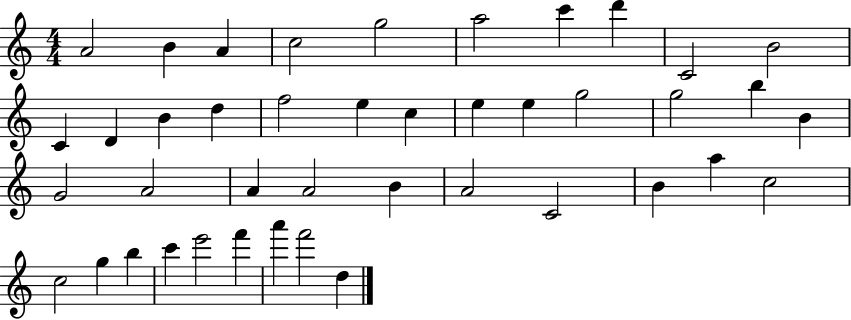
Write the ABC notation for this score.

X:1
T:
M:4/4
L:1/8
K:C
A4 B2 A2 | c4 g4 | a4 c'2 d'2 | C4 B4 |
C2 D2 B2 d2 | f4 e2 c2 | e2 e2 g4 | g4 b2 B2 |
G4 A4 | A2 A4 B2 | A4 C4 | B2 a2 c4 |
c4 g2 b2 | c'2 e'4 f'2 | a'2 f'4 d2 |]